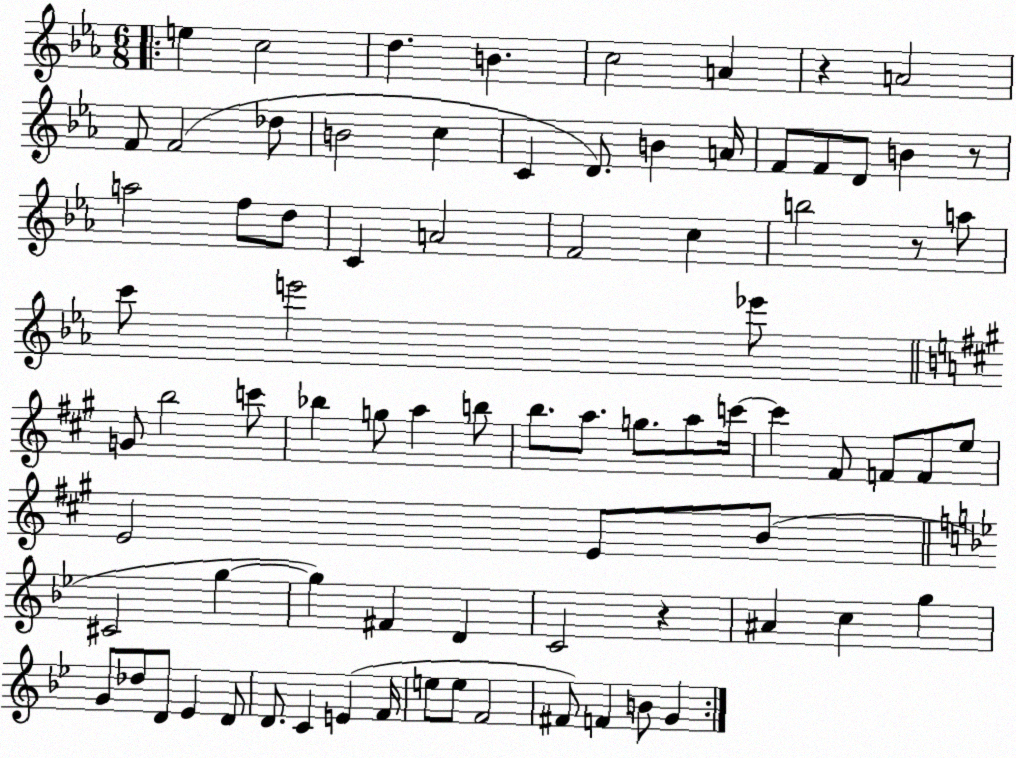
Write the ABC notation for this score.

X:1
T:
M:6/8
L:1/8
K:Eb
|: =e2 c4 | d3 =B3 | c4 =A2 | z2 =A4 |
F (F4 _d | =B4 c2 | C2 D3/2) =B2 =A/2 | F F D =B2 z |
=a4 f d | C2 =A4 | F4 c2 | =b4 z =a |
c' =e'4 _e' ||
K:A
=G b4 =c' | _b2 =g a2 =b | b3/2 a3/2 =g3/2 a =c'/2- | =c'2 F =F =F e |
E4 E (B ||
K:Gm
^C4 g2- | g2) ^F2 D2 | C4 z2 | ^A2 c2 g2 |
G _d =D E2 =D | D3/2 C2 (=E2 F/2 | =e =e F4 | ^F) =F2 =B G2 :|